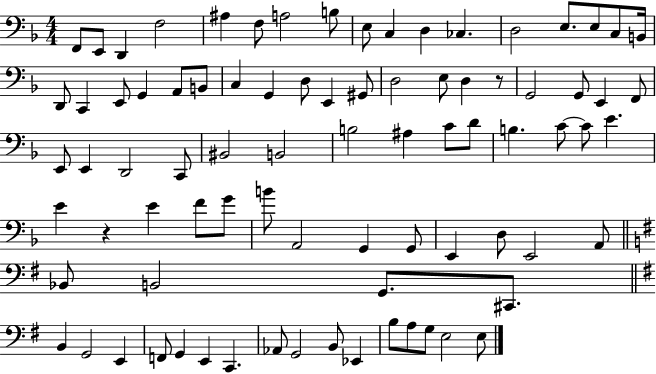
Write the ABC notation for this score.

X:1
T:
M:4/4
L:1/8
K:F clef=bass
F,, E,, D,,2 F,4 | ^A,2 F, =A,4 =B, | E, C,2 D,2 _C,3 | D,4 E,3/2 E, C, =B,,/2 |
D,, C,,2 E,, G,,2 A,, =B,, | C,2 G,,2 D, E,,2 ^G,, | D,4 E, D,2 z | G,,4 G,, E,,2 F,, |
E,, E,,2 D,,4 C,, | ^B,,4 =B,,4 | =B,4 ^A,2 C D | =B,3 C- C E3 |
E2 z2 E2 F G | =B A,,4 G,,2 G,, | E,,2 D, E,,4 A,, ||
K:G clef=bass
_B,, =B,,4 G,,3/2 ^C,,3/2 ||
K:G clef=bass
B,,2 G,,4 E,,2 | =F,, G,,2 E,,2 C,,3 | _A,, G,,4 B,, _E,,2 | B, A, G, E,4 E, |]